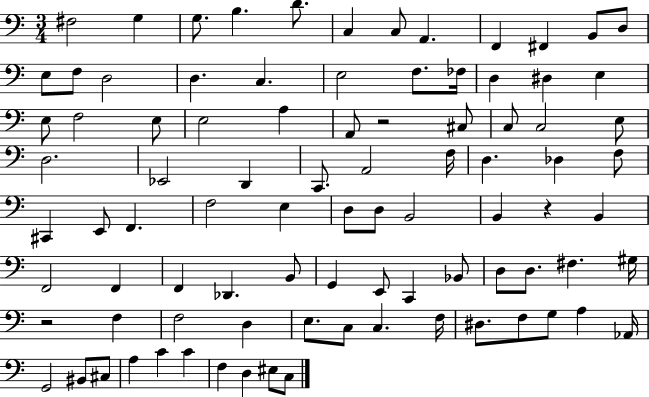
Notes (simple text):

F#3/h G3/q G3/e. B3/q. D4/e. C3/q C3/e A2/q. F2/q F#2/q B2/e D3/e E3/e F3/e D3/h D3/q. C3/q. E3/h F3/e. Fb3/s D3/q D#3/q E3/q E3/e F3/h E3/e E3/h A3/q A2/e R/h C#3/e C3/e C3/h E3/e D3/h. Eb2/h D2/q C2/e. A2/h F3/s D3/q. Db3/q F3/e C#2/q E2/e F2/q. F3/h E3/q D3/e D3/e B2/h B2/q R/q B2/q F2/h F2/q F2/q Db2/q. B2/e G2/q E2/e C2/q Bb2/e D3/e D3/e. F#3/q. G#3/s R/h F3/q F3/h D3/q E3/e. C3/e C3/q. F3/s D#3/e. F3/e G3/e A3/q Ab2/s G2/h B#2/e C#3/e A3/q C4/q C4/q F3/q D3/q E#3/e C3/e